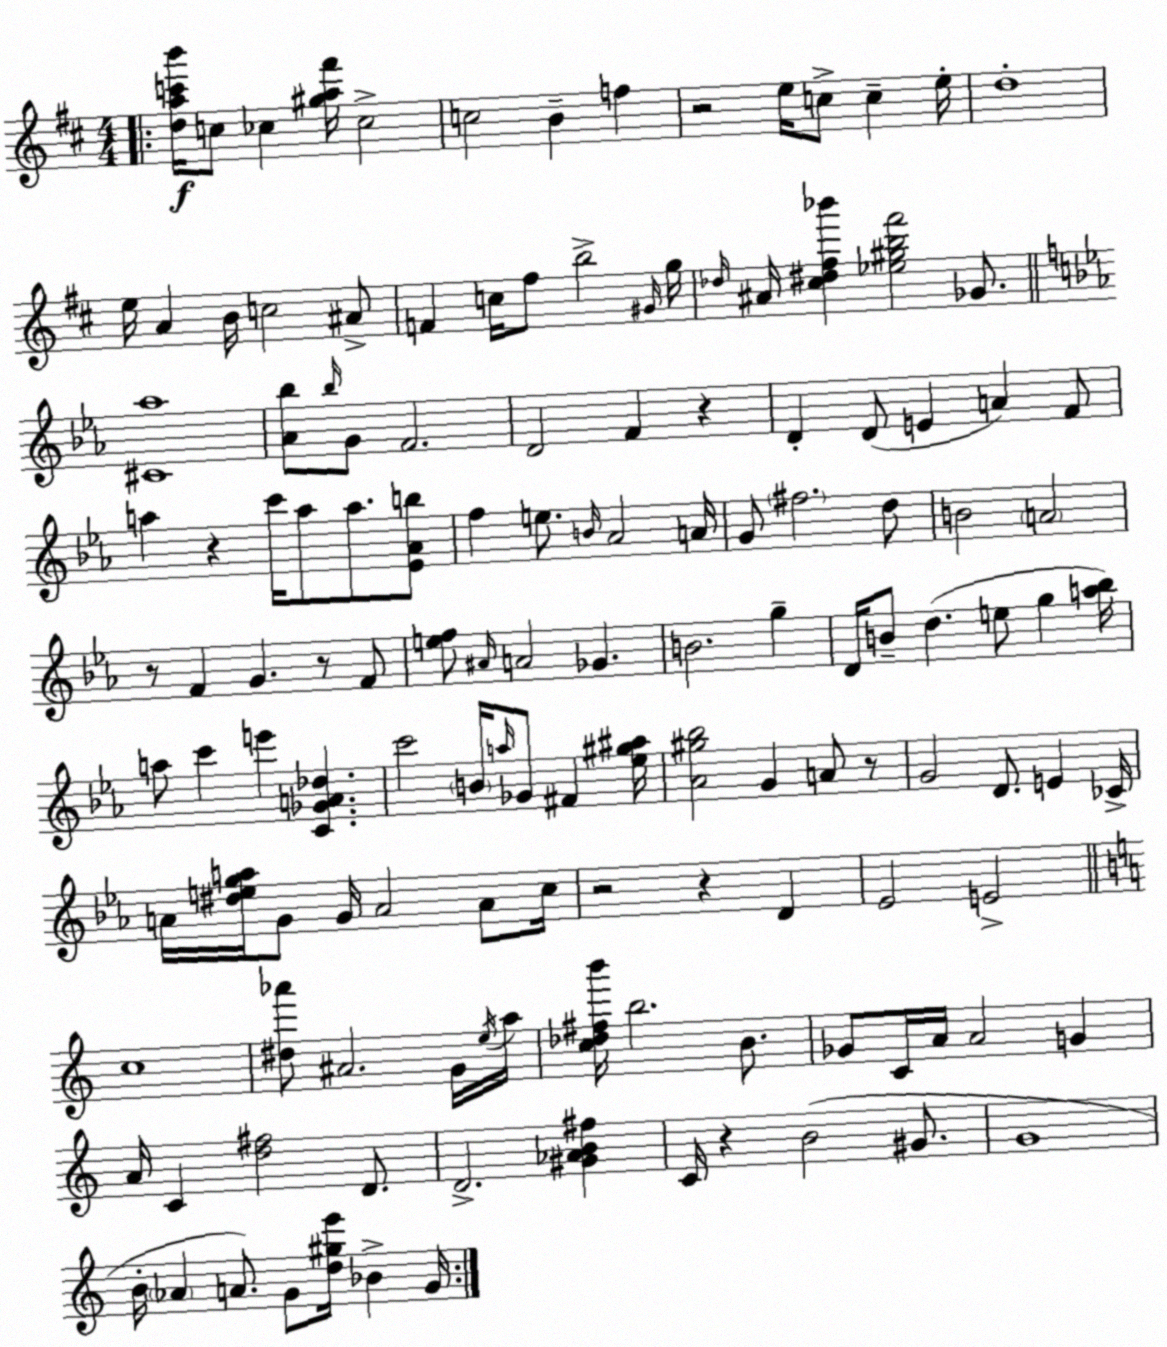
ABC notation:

X:1
T:
M:4/4
L:1/8
K:D
|: !f![da=c'b']/2 =c _c2 [^gaf']/2 !accent!_c4 | =c4 !tenuto!B2 =f2 | z4 e/2 !accent!=c !tenuto!=c2 .e/2 | .d8 |
e/2 A2 B/2 =c4 !accent!^A | =F2 =c/2 ^f !accent!b4 {^G/2} =g/2 | {_d/2} ^A/2 [c^df_b']2 [_e^g=bf']4 _G3/2 ||
K:Cm
[^Ca]8 | [Ab] {b/2} G F6 | D4 F2 z2 | .D2 (D =E2 =A2) F |
=a2 z2 c'/2 =a =a3/2 [E_A=b] | f2 =e3/2 {=B/2} A4 =A/2 | G ^f6 d | =B4 =A4 |
z F2 G3 z F | [=ef] {^A/2} =A4 _G3 | =B6 !tenuto!g2 | D/2 !tenuto!=B (d3 =e g2 [=a_b]/2) |
=a c'2 =e'2 [C_G=A_d]3 | c'4 =B/2 {=a/2} _G ^F2 [e^g^a]/2 | [A^gb]4 =G2 =A z | G4 D3/2 =E2 !accent!_C/2 |
=A/2 [^d=eg=a]/2 G G/2 =A4 =A c/2 | z4 z2 D2 | E4 !accent!=E4 ||
K:C
c8 | [^d_a'] ^A6 G/2 {/e/2} =a/2 | [c_d^fb']/2 b6 B3/2 | _G C/2 A/2 A4 =G2 |
A/2 C2 [d^f]4 D3/2 | !accent!D6 [^G_AB^f]2 | C/2 z2 (B4 ^G3/2 | G8 |
.B/2 _A2 =A3/2) G [d^ge']/2 !accent!_B2 =G/2 :|